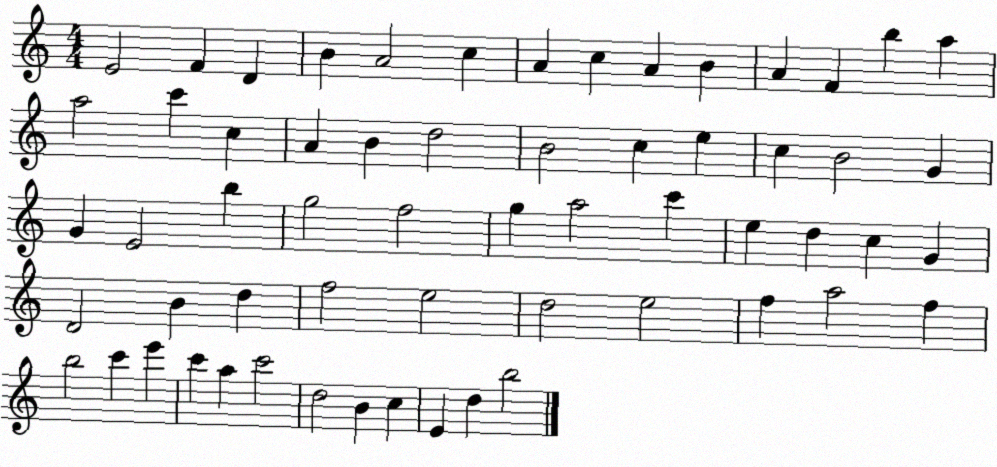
X:1
T:
M:4/4
L:1/8
K:C
E4 F2 D2 | B2 A4 c2 | A2 c2 A2 B2 | A2 F2 b2 a2 |
a4 c'2 c2 | A2 B2 d4 | B4 c2 e2 | c2 B4 G2 |
G2 E4 b2 | g4 f4 | g2 a4 c'2 | e2 d2 c2 G2 |
D4 B2 d2 | f4 e4 | d4 e4 | f2 a4 f2 |
b4 c'2 e'2 | c'2 a2 c'4 | d4 B2 c2 | E2 d2 b4 |]